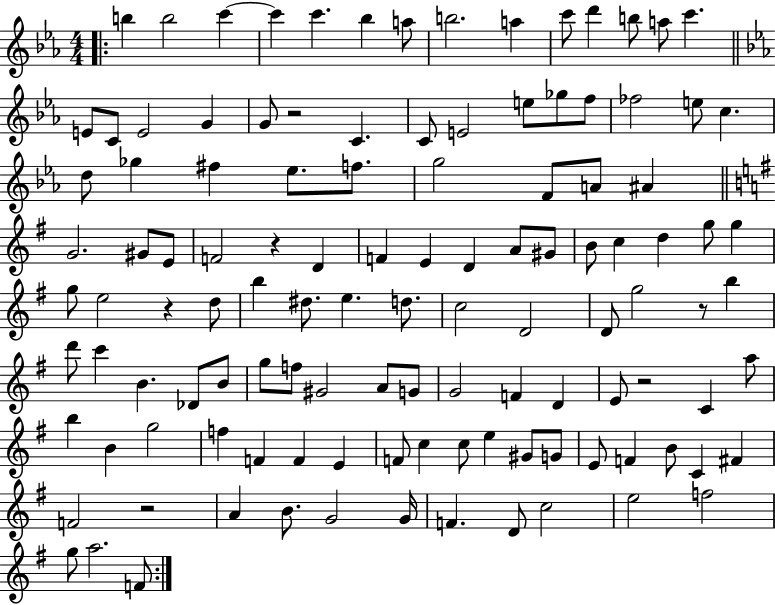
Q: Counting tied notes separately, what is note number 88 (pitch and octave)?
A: F4